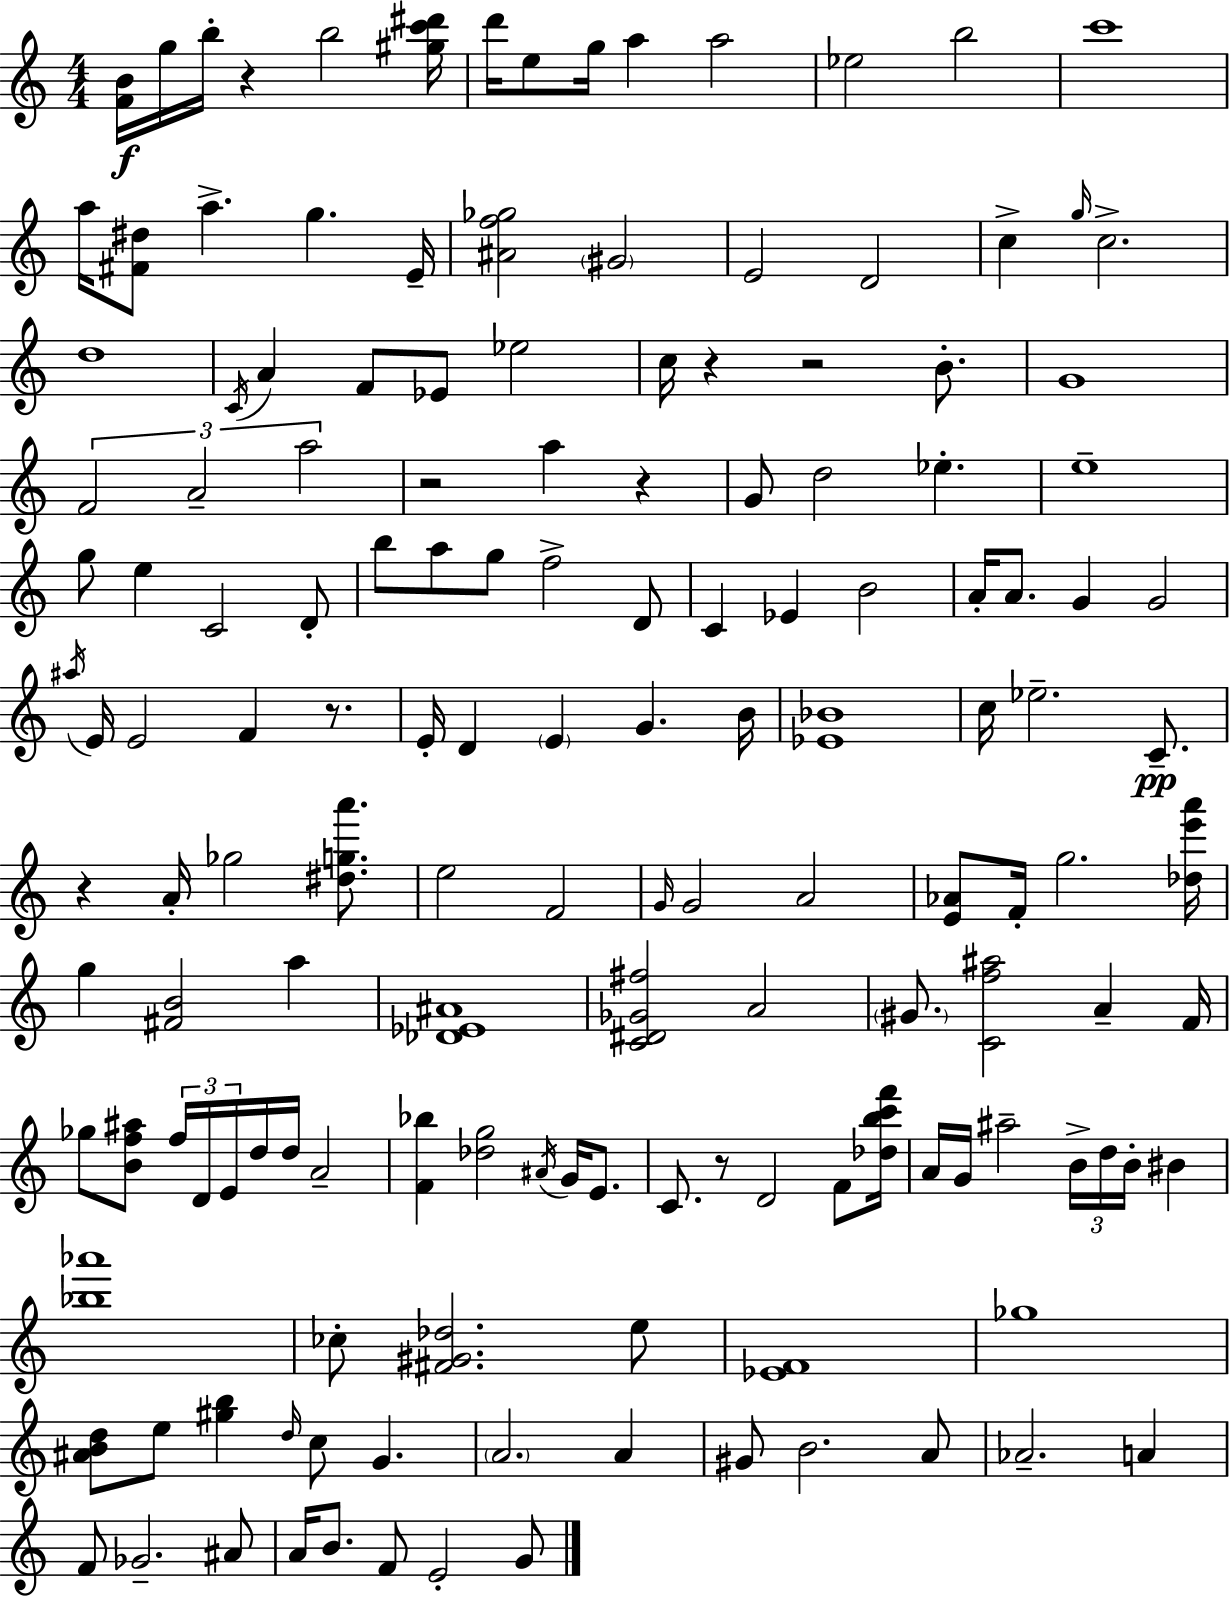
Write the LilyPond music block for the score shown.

{
  \clef treble
  \numericTimeSignature
  \time 4/4
  \key c \major
  <f' b'>16\f g''16 b''16-. r4 b''2 <gis'' c''' dis'''>16 | d'''16 e''8 g''16 a''4 a''2 | ees''2 b''2 | c'''1 | \break a''16 <fis' dis''>8 a''4.-> g''4. e'16-- | <ais' f'' ges''>2 \parenthesize gis'2 | e'2 d'2 | c''4-> \grace { g''16 } c''2.-> | \break d''1 | \acciaccatura { c'16 } a'4 f'8 ees'8 ees''2 | c''16 r4 r2 b'8.-. | g'1 | \break \tuplet 3/2 { f'2 a'2-- a''2 } | r2 a''4 r4 | g'8 d''2 ees''4.-. | e''1-- | \break g''8 e''4 c'2 d'8-. | b''8 a''8 g''8 f''2-> d'8 | c'4 ees'4 b'2 | a'16-. a'8. g'4 g'2 | \break \acciaccatura { ais''16 } e'16 e'2 f'4 r8. | e'16-. d'4 \parenthesize e'4 g'4. b'16 | <ees' bes'>1 | c''16 ees''2.-- c'8.--\pp | \break r4 a'16-. ges''2 <dis'' g'' a'''>8. | e''2 f'2 | \grace { g'16 } g'2 a'2 | <e' aes'>8 f'16-. g''2. <des'' e''' a'''>16 | \break g''4 <fis' b'>2 a''4 | <des' ees' ais'>1 | <c' dis' ges' fis''>2 a'2 | \parenthesize gis'8. <c' f'' ais''>2 a'4-- f'16 | \break ges''8 <b' f'' ais''>8 \tuplet 3/2 { f''16 d'16 e'16 } d''16 d''16 a'2-- | <f' bes''>4 <des'' g''>2 \acciaccatura { ais'16 } g'16 e'8. | c'8. r8 d'2 f'8 <des'' b'' c''' f'''>16 | a'16 g'16 ais''2-- \tuplet 3/2 { b'16-> d''16 b'16-. } bis'4 | \break <bes'' aes'''>1 | ces''8-. <fis' gis' des''>2. e''8 | <ees' f'>1 | ges''1 | \break <ais' b' d''>8 e''8 <gis'' b''>4 \grace { d''16 } c''8 g'4. | \parenthesize a'2. a'4 | gis'8 b'2. a'8 | aes'2.-- a'4 | \break f'8 ges'2.-- ais'8 | a'16 b'8. f'8 e'2-. g'8 | \bar "|."
}